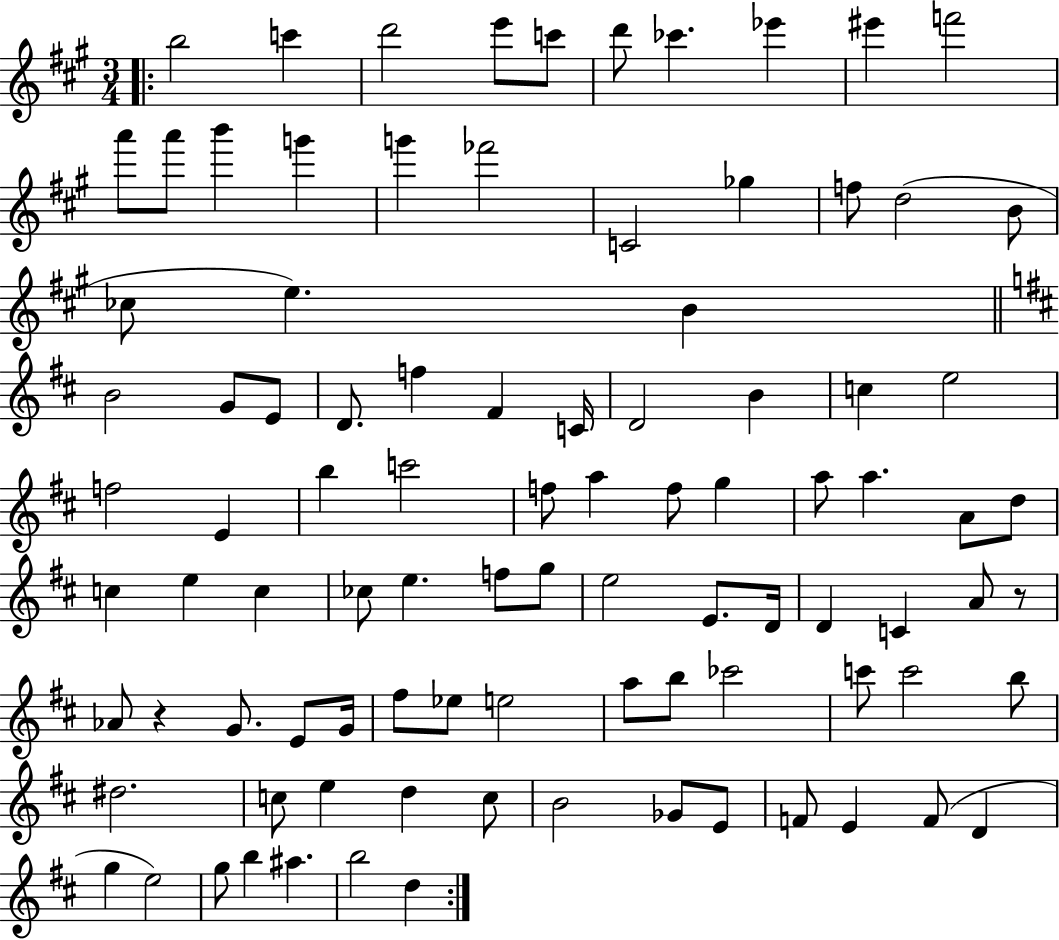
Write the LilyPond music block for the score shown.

{
  \clef treble
  \numericTimeSignature
  \time 3/4
  \key a \major
  \repeat volta 2 { \bar ".|:" b''2 c'''4 | d'''2 e'''8 c'''8 | d'''8 ces'''4. ees'''4 | eis'''4 f'''2 | \break a'''8 a'''8 b'''4 g'''4 | g'''4 fes'''2 | c'2 ges''4 | f''8 d''2( b'8 | \break ces''8 e''4.) b'4 | \bar "||" \break \key d \major b'2 g'8 e'8 | d'8. f''4 fis'4 c'16 | d'2 b'4 | c''4 e''2 | \break f''2 e'4 | b''4 c'''2 | f''8 a''4 f''8 g''4 | a''8 a''4. a'8 d''8 | \break c''4 e''4 c''4 | ces''8 e''4. f''8 g''8 | e''2 e'8. d'16 | d'4 c'4 a'8 r8 | \break aes'8 r4 g'8. e'8 g'16 | fis''8 ees''8 e''2 | a''8 b''8 ces'''2 | c'''8 c'''2 b''8 | \break dis''2. | c''8 e''4 d''4 c''8 | b'2 ges'8 e'8 | f'8 e'4 f'8( d'4 | \break g''4 e''2) | g''8 b''4 ais''4. | b''2 d''4 | }
}